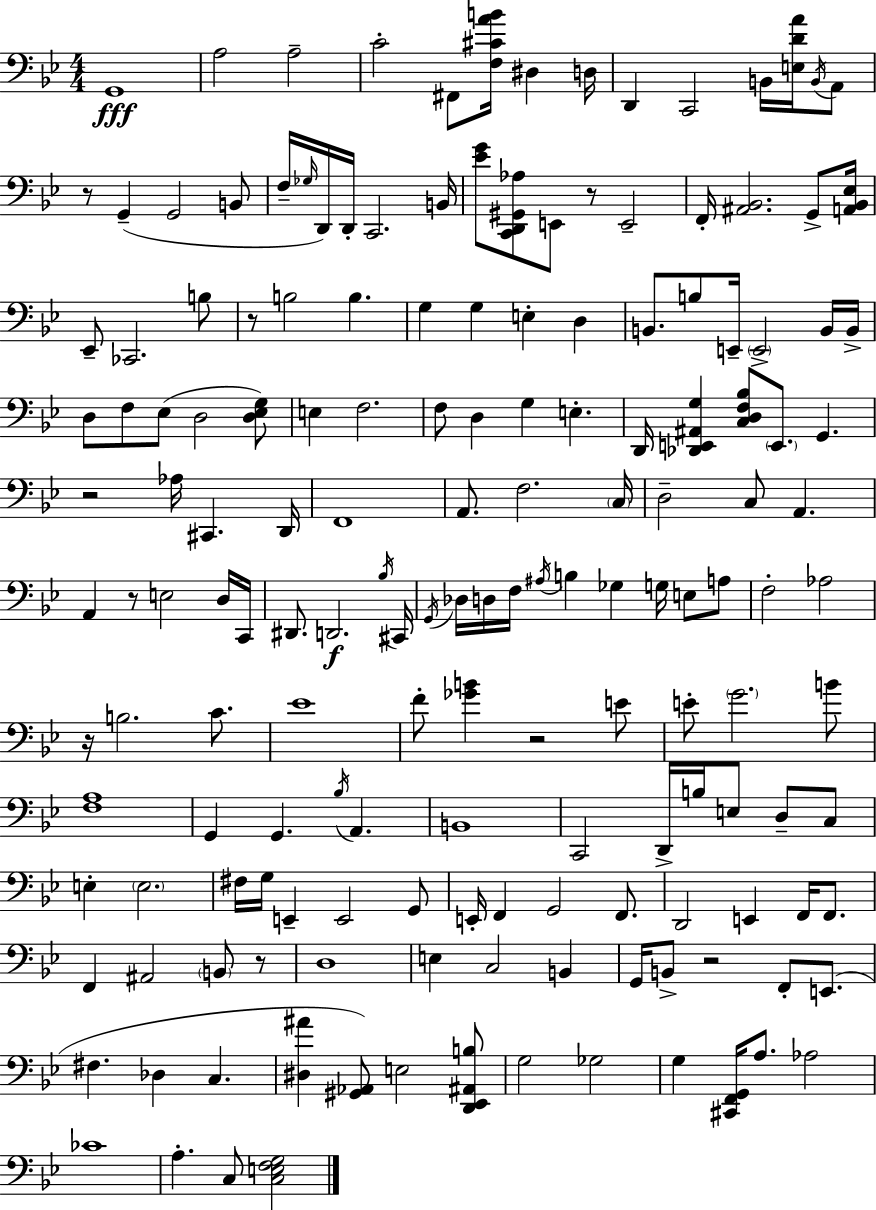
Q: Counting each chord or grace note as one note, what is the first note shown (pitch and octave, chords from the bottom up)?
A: G2